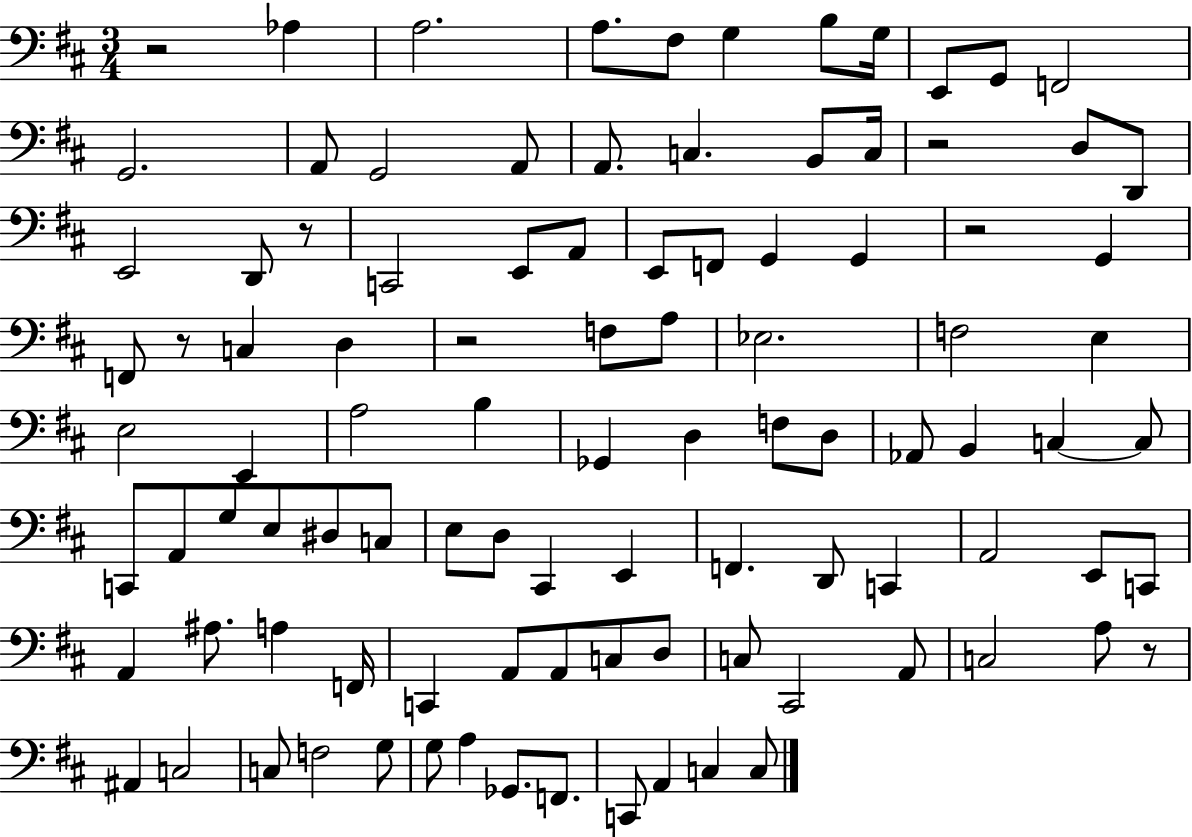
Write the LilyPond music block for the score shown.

{
  \clef bass
  \numericTimeSignature
  \time 3/4
  \key d \major
  r2 aes4 | a2. | a8. fis8 g4 b8 g16 | e,8 g,8 f,2 | \break g,2. | a,8 g,2 a,8 | a,8. c4. b,8 c16 | r2 d8 d,8 | \break e,2 d,8 r8 | c,2 e,8 a,8 | e,8 f,8 g,4 g,4 | r2 g,4 | \break f,8 r8 c4 d4 | r2 f8 a8 | ees2. | f2 e4 | \break e2 e,4 | a2 b4 | ges,4 d4 f8 d8 | aes,8 b,4 c4~ c8 | \break c,8 a,8 g8 e8 dis8 c8 | e8 d8 cis,4 e,4 | f,4. d,8 c,4 | a,2 e,8 c,8 | \break a,4 ais8. a4 f,16 | c,4 a,8 a,8 c8 d8 | c8 cis,2 a,8 | c2 a8 r8 | \break ais,4 c2 | c8 f2 g8 | g8 a4 ges,8. f,8. | c,8 a,4 c4 c8 | \break \bar "|."
}